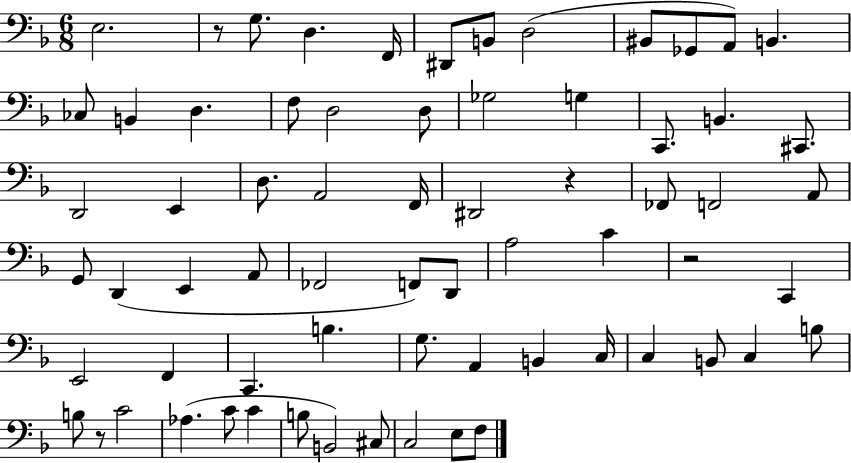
X:1
T:
M:6/8
L:1/8
K:F clef=bass
E,6 | z G,3/2 D,3 F,,/2 | ^D,, =B,, (=D,4 | ^B,, _G,, A,,) =B,,3 |
_C, =B,,2 D,3 | F, D,4 D, | _G,4 =G,2 | C,,3/2 =B,,3 ^C,,3/2 |
D,,4 E,,2 | D,3/2 A,,4 F,,/2 | ^D,,4 z2 | _F,, =F,,4 A,, |
G,, (D,,2 E,,2 A,, | _F,,4 =F,,) D,, | A,4 C2 | z4 C,,2 |
E,,4 F,,2 | C,,3 =B,3 | G,3/2 A,,2 =B,,2 C,/2 | C,2 =B,, C,2 =B, |
=B, z C4 | (_A,3 C C2 | =B, =B,,4) ^C, | C,4 E, F, |]